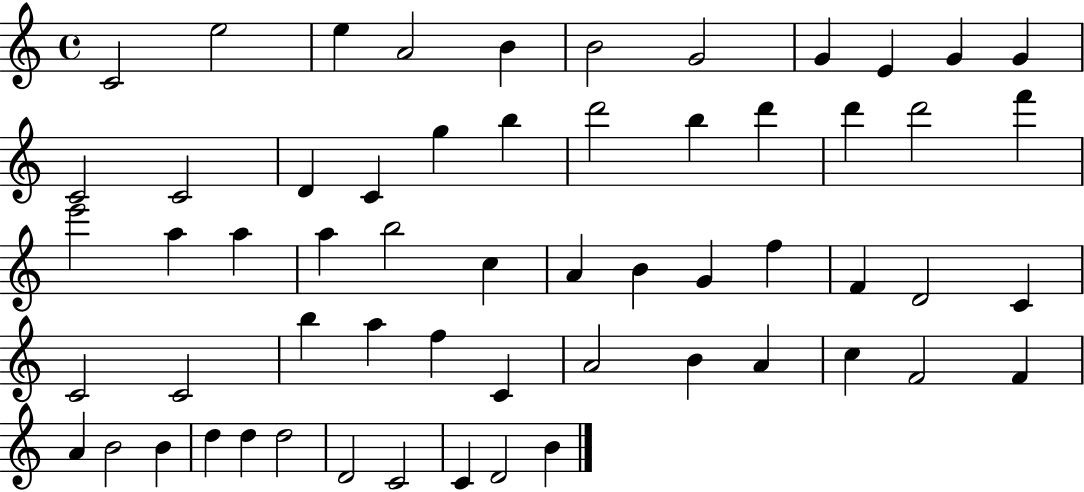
C4/h E5/h E5/q A4/h B4/q B4/h G4/h G4/q E4/q G4/q G4/q C4/h C4/h D4/q C4/q G5/q B5/q D6/h B5/q D6/q D6/q D6/h F6/q E6/h A5/q A5/q A5/q B5/h C5/q A4/q B4/q G4/q F5/q F4/q D4/h C4/q C4/h C4/h B5/q A5/q F5/q C4/q A4/h B4/q A4/q C5/q F4/h F4/q A4/q B4/h B4/q D5/q D5/q D5/h D4/h C4/h C4/q D4/h B4/q